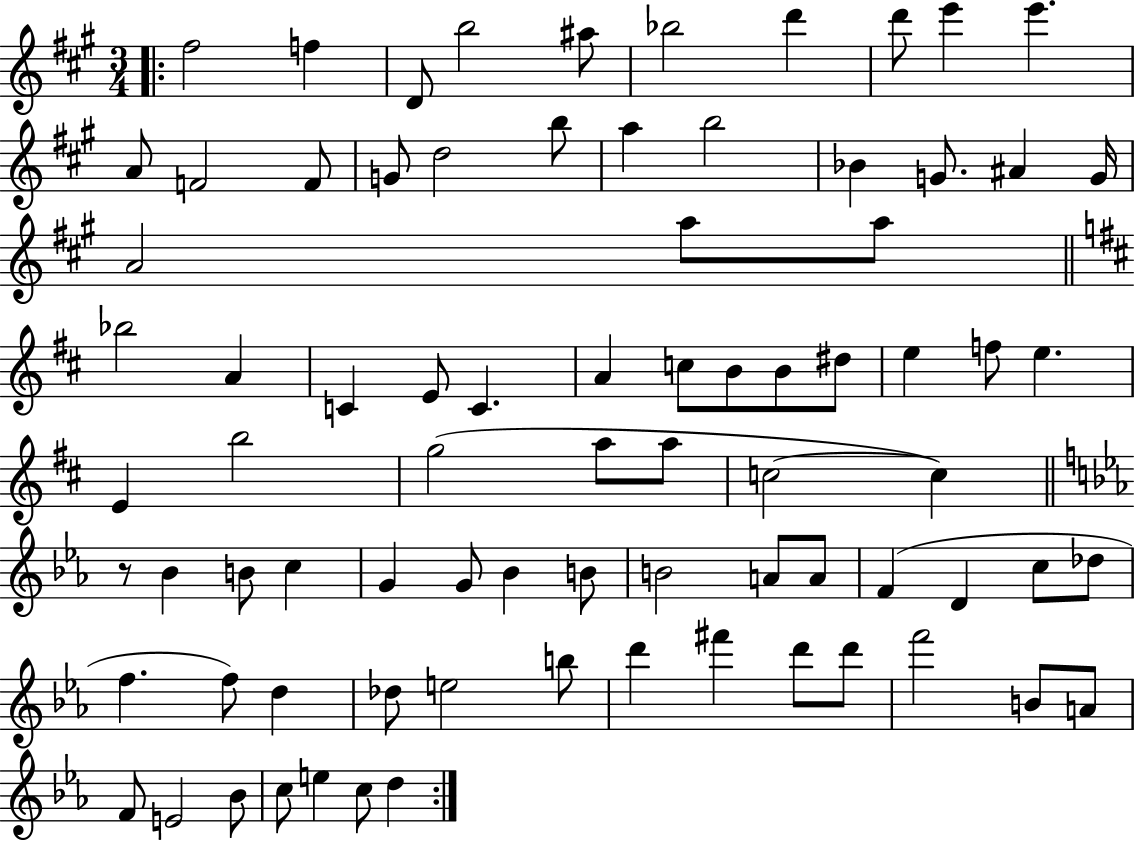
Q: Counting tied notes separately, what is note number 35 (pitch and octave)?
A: D#5